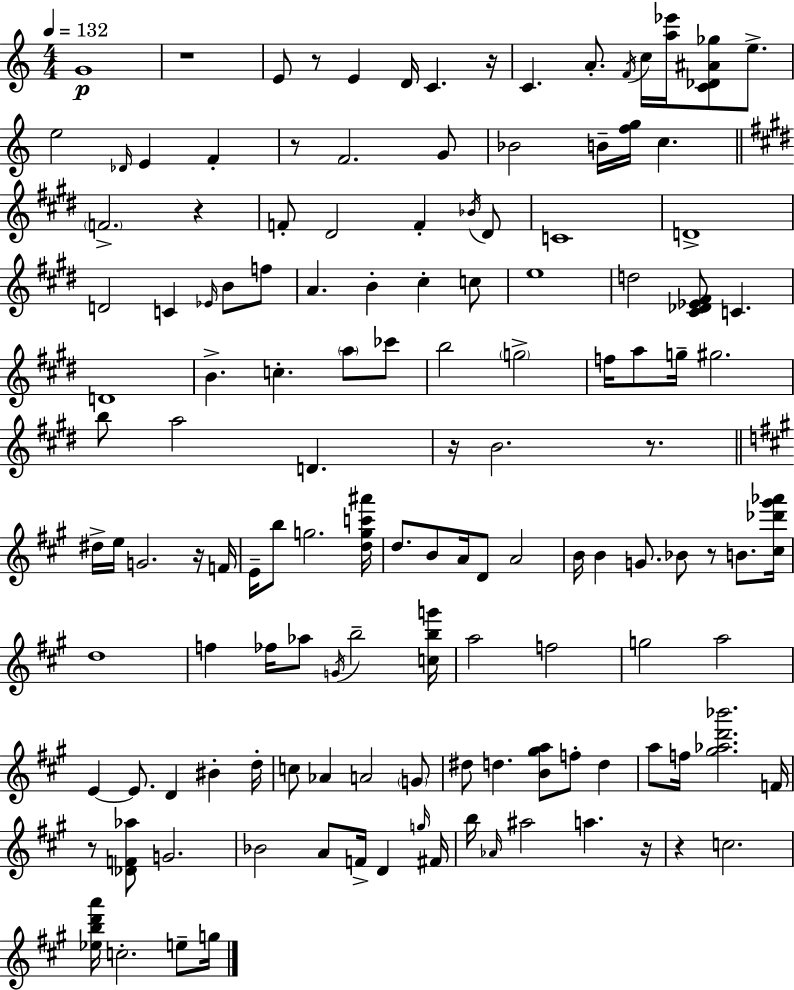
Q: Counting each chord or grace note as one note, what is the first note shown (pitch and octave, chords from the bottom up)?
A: G4